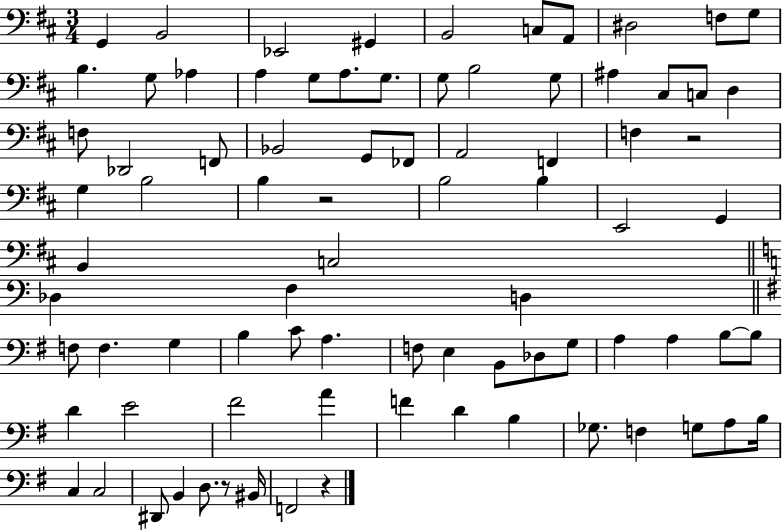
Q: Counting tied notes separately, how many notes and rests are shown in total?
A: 83